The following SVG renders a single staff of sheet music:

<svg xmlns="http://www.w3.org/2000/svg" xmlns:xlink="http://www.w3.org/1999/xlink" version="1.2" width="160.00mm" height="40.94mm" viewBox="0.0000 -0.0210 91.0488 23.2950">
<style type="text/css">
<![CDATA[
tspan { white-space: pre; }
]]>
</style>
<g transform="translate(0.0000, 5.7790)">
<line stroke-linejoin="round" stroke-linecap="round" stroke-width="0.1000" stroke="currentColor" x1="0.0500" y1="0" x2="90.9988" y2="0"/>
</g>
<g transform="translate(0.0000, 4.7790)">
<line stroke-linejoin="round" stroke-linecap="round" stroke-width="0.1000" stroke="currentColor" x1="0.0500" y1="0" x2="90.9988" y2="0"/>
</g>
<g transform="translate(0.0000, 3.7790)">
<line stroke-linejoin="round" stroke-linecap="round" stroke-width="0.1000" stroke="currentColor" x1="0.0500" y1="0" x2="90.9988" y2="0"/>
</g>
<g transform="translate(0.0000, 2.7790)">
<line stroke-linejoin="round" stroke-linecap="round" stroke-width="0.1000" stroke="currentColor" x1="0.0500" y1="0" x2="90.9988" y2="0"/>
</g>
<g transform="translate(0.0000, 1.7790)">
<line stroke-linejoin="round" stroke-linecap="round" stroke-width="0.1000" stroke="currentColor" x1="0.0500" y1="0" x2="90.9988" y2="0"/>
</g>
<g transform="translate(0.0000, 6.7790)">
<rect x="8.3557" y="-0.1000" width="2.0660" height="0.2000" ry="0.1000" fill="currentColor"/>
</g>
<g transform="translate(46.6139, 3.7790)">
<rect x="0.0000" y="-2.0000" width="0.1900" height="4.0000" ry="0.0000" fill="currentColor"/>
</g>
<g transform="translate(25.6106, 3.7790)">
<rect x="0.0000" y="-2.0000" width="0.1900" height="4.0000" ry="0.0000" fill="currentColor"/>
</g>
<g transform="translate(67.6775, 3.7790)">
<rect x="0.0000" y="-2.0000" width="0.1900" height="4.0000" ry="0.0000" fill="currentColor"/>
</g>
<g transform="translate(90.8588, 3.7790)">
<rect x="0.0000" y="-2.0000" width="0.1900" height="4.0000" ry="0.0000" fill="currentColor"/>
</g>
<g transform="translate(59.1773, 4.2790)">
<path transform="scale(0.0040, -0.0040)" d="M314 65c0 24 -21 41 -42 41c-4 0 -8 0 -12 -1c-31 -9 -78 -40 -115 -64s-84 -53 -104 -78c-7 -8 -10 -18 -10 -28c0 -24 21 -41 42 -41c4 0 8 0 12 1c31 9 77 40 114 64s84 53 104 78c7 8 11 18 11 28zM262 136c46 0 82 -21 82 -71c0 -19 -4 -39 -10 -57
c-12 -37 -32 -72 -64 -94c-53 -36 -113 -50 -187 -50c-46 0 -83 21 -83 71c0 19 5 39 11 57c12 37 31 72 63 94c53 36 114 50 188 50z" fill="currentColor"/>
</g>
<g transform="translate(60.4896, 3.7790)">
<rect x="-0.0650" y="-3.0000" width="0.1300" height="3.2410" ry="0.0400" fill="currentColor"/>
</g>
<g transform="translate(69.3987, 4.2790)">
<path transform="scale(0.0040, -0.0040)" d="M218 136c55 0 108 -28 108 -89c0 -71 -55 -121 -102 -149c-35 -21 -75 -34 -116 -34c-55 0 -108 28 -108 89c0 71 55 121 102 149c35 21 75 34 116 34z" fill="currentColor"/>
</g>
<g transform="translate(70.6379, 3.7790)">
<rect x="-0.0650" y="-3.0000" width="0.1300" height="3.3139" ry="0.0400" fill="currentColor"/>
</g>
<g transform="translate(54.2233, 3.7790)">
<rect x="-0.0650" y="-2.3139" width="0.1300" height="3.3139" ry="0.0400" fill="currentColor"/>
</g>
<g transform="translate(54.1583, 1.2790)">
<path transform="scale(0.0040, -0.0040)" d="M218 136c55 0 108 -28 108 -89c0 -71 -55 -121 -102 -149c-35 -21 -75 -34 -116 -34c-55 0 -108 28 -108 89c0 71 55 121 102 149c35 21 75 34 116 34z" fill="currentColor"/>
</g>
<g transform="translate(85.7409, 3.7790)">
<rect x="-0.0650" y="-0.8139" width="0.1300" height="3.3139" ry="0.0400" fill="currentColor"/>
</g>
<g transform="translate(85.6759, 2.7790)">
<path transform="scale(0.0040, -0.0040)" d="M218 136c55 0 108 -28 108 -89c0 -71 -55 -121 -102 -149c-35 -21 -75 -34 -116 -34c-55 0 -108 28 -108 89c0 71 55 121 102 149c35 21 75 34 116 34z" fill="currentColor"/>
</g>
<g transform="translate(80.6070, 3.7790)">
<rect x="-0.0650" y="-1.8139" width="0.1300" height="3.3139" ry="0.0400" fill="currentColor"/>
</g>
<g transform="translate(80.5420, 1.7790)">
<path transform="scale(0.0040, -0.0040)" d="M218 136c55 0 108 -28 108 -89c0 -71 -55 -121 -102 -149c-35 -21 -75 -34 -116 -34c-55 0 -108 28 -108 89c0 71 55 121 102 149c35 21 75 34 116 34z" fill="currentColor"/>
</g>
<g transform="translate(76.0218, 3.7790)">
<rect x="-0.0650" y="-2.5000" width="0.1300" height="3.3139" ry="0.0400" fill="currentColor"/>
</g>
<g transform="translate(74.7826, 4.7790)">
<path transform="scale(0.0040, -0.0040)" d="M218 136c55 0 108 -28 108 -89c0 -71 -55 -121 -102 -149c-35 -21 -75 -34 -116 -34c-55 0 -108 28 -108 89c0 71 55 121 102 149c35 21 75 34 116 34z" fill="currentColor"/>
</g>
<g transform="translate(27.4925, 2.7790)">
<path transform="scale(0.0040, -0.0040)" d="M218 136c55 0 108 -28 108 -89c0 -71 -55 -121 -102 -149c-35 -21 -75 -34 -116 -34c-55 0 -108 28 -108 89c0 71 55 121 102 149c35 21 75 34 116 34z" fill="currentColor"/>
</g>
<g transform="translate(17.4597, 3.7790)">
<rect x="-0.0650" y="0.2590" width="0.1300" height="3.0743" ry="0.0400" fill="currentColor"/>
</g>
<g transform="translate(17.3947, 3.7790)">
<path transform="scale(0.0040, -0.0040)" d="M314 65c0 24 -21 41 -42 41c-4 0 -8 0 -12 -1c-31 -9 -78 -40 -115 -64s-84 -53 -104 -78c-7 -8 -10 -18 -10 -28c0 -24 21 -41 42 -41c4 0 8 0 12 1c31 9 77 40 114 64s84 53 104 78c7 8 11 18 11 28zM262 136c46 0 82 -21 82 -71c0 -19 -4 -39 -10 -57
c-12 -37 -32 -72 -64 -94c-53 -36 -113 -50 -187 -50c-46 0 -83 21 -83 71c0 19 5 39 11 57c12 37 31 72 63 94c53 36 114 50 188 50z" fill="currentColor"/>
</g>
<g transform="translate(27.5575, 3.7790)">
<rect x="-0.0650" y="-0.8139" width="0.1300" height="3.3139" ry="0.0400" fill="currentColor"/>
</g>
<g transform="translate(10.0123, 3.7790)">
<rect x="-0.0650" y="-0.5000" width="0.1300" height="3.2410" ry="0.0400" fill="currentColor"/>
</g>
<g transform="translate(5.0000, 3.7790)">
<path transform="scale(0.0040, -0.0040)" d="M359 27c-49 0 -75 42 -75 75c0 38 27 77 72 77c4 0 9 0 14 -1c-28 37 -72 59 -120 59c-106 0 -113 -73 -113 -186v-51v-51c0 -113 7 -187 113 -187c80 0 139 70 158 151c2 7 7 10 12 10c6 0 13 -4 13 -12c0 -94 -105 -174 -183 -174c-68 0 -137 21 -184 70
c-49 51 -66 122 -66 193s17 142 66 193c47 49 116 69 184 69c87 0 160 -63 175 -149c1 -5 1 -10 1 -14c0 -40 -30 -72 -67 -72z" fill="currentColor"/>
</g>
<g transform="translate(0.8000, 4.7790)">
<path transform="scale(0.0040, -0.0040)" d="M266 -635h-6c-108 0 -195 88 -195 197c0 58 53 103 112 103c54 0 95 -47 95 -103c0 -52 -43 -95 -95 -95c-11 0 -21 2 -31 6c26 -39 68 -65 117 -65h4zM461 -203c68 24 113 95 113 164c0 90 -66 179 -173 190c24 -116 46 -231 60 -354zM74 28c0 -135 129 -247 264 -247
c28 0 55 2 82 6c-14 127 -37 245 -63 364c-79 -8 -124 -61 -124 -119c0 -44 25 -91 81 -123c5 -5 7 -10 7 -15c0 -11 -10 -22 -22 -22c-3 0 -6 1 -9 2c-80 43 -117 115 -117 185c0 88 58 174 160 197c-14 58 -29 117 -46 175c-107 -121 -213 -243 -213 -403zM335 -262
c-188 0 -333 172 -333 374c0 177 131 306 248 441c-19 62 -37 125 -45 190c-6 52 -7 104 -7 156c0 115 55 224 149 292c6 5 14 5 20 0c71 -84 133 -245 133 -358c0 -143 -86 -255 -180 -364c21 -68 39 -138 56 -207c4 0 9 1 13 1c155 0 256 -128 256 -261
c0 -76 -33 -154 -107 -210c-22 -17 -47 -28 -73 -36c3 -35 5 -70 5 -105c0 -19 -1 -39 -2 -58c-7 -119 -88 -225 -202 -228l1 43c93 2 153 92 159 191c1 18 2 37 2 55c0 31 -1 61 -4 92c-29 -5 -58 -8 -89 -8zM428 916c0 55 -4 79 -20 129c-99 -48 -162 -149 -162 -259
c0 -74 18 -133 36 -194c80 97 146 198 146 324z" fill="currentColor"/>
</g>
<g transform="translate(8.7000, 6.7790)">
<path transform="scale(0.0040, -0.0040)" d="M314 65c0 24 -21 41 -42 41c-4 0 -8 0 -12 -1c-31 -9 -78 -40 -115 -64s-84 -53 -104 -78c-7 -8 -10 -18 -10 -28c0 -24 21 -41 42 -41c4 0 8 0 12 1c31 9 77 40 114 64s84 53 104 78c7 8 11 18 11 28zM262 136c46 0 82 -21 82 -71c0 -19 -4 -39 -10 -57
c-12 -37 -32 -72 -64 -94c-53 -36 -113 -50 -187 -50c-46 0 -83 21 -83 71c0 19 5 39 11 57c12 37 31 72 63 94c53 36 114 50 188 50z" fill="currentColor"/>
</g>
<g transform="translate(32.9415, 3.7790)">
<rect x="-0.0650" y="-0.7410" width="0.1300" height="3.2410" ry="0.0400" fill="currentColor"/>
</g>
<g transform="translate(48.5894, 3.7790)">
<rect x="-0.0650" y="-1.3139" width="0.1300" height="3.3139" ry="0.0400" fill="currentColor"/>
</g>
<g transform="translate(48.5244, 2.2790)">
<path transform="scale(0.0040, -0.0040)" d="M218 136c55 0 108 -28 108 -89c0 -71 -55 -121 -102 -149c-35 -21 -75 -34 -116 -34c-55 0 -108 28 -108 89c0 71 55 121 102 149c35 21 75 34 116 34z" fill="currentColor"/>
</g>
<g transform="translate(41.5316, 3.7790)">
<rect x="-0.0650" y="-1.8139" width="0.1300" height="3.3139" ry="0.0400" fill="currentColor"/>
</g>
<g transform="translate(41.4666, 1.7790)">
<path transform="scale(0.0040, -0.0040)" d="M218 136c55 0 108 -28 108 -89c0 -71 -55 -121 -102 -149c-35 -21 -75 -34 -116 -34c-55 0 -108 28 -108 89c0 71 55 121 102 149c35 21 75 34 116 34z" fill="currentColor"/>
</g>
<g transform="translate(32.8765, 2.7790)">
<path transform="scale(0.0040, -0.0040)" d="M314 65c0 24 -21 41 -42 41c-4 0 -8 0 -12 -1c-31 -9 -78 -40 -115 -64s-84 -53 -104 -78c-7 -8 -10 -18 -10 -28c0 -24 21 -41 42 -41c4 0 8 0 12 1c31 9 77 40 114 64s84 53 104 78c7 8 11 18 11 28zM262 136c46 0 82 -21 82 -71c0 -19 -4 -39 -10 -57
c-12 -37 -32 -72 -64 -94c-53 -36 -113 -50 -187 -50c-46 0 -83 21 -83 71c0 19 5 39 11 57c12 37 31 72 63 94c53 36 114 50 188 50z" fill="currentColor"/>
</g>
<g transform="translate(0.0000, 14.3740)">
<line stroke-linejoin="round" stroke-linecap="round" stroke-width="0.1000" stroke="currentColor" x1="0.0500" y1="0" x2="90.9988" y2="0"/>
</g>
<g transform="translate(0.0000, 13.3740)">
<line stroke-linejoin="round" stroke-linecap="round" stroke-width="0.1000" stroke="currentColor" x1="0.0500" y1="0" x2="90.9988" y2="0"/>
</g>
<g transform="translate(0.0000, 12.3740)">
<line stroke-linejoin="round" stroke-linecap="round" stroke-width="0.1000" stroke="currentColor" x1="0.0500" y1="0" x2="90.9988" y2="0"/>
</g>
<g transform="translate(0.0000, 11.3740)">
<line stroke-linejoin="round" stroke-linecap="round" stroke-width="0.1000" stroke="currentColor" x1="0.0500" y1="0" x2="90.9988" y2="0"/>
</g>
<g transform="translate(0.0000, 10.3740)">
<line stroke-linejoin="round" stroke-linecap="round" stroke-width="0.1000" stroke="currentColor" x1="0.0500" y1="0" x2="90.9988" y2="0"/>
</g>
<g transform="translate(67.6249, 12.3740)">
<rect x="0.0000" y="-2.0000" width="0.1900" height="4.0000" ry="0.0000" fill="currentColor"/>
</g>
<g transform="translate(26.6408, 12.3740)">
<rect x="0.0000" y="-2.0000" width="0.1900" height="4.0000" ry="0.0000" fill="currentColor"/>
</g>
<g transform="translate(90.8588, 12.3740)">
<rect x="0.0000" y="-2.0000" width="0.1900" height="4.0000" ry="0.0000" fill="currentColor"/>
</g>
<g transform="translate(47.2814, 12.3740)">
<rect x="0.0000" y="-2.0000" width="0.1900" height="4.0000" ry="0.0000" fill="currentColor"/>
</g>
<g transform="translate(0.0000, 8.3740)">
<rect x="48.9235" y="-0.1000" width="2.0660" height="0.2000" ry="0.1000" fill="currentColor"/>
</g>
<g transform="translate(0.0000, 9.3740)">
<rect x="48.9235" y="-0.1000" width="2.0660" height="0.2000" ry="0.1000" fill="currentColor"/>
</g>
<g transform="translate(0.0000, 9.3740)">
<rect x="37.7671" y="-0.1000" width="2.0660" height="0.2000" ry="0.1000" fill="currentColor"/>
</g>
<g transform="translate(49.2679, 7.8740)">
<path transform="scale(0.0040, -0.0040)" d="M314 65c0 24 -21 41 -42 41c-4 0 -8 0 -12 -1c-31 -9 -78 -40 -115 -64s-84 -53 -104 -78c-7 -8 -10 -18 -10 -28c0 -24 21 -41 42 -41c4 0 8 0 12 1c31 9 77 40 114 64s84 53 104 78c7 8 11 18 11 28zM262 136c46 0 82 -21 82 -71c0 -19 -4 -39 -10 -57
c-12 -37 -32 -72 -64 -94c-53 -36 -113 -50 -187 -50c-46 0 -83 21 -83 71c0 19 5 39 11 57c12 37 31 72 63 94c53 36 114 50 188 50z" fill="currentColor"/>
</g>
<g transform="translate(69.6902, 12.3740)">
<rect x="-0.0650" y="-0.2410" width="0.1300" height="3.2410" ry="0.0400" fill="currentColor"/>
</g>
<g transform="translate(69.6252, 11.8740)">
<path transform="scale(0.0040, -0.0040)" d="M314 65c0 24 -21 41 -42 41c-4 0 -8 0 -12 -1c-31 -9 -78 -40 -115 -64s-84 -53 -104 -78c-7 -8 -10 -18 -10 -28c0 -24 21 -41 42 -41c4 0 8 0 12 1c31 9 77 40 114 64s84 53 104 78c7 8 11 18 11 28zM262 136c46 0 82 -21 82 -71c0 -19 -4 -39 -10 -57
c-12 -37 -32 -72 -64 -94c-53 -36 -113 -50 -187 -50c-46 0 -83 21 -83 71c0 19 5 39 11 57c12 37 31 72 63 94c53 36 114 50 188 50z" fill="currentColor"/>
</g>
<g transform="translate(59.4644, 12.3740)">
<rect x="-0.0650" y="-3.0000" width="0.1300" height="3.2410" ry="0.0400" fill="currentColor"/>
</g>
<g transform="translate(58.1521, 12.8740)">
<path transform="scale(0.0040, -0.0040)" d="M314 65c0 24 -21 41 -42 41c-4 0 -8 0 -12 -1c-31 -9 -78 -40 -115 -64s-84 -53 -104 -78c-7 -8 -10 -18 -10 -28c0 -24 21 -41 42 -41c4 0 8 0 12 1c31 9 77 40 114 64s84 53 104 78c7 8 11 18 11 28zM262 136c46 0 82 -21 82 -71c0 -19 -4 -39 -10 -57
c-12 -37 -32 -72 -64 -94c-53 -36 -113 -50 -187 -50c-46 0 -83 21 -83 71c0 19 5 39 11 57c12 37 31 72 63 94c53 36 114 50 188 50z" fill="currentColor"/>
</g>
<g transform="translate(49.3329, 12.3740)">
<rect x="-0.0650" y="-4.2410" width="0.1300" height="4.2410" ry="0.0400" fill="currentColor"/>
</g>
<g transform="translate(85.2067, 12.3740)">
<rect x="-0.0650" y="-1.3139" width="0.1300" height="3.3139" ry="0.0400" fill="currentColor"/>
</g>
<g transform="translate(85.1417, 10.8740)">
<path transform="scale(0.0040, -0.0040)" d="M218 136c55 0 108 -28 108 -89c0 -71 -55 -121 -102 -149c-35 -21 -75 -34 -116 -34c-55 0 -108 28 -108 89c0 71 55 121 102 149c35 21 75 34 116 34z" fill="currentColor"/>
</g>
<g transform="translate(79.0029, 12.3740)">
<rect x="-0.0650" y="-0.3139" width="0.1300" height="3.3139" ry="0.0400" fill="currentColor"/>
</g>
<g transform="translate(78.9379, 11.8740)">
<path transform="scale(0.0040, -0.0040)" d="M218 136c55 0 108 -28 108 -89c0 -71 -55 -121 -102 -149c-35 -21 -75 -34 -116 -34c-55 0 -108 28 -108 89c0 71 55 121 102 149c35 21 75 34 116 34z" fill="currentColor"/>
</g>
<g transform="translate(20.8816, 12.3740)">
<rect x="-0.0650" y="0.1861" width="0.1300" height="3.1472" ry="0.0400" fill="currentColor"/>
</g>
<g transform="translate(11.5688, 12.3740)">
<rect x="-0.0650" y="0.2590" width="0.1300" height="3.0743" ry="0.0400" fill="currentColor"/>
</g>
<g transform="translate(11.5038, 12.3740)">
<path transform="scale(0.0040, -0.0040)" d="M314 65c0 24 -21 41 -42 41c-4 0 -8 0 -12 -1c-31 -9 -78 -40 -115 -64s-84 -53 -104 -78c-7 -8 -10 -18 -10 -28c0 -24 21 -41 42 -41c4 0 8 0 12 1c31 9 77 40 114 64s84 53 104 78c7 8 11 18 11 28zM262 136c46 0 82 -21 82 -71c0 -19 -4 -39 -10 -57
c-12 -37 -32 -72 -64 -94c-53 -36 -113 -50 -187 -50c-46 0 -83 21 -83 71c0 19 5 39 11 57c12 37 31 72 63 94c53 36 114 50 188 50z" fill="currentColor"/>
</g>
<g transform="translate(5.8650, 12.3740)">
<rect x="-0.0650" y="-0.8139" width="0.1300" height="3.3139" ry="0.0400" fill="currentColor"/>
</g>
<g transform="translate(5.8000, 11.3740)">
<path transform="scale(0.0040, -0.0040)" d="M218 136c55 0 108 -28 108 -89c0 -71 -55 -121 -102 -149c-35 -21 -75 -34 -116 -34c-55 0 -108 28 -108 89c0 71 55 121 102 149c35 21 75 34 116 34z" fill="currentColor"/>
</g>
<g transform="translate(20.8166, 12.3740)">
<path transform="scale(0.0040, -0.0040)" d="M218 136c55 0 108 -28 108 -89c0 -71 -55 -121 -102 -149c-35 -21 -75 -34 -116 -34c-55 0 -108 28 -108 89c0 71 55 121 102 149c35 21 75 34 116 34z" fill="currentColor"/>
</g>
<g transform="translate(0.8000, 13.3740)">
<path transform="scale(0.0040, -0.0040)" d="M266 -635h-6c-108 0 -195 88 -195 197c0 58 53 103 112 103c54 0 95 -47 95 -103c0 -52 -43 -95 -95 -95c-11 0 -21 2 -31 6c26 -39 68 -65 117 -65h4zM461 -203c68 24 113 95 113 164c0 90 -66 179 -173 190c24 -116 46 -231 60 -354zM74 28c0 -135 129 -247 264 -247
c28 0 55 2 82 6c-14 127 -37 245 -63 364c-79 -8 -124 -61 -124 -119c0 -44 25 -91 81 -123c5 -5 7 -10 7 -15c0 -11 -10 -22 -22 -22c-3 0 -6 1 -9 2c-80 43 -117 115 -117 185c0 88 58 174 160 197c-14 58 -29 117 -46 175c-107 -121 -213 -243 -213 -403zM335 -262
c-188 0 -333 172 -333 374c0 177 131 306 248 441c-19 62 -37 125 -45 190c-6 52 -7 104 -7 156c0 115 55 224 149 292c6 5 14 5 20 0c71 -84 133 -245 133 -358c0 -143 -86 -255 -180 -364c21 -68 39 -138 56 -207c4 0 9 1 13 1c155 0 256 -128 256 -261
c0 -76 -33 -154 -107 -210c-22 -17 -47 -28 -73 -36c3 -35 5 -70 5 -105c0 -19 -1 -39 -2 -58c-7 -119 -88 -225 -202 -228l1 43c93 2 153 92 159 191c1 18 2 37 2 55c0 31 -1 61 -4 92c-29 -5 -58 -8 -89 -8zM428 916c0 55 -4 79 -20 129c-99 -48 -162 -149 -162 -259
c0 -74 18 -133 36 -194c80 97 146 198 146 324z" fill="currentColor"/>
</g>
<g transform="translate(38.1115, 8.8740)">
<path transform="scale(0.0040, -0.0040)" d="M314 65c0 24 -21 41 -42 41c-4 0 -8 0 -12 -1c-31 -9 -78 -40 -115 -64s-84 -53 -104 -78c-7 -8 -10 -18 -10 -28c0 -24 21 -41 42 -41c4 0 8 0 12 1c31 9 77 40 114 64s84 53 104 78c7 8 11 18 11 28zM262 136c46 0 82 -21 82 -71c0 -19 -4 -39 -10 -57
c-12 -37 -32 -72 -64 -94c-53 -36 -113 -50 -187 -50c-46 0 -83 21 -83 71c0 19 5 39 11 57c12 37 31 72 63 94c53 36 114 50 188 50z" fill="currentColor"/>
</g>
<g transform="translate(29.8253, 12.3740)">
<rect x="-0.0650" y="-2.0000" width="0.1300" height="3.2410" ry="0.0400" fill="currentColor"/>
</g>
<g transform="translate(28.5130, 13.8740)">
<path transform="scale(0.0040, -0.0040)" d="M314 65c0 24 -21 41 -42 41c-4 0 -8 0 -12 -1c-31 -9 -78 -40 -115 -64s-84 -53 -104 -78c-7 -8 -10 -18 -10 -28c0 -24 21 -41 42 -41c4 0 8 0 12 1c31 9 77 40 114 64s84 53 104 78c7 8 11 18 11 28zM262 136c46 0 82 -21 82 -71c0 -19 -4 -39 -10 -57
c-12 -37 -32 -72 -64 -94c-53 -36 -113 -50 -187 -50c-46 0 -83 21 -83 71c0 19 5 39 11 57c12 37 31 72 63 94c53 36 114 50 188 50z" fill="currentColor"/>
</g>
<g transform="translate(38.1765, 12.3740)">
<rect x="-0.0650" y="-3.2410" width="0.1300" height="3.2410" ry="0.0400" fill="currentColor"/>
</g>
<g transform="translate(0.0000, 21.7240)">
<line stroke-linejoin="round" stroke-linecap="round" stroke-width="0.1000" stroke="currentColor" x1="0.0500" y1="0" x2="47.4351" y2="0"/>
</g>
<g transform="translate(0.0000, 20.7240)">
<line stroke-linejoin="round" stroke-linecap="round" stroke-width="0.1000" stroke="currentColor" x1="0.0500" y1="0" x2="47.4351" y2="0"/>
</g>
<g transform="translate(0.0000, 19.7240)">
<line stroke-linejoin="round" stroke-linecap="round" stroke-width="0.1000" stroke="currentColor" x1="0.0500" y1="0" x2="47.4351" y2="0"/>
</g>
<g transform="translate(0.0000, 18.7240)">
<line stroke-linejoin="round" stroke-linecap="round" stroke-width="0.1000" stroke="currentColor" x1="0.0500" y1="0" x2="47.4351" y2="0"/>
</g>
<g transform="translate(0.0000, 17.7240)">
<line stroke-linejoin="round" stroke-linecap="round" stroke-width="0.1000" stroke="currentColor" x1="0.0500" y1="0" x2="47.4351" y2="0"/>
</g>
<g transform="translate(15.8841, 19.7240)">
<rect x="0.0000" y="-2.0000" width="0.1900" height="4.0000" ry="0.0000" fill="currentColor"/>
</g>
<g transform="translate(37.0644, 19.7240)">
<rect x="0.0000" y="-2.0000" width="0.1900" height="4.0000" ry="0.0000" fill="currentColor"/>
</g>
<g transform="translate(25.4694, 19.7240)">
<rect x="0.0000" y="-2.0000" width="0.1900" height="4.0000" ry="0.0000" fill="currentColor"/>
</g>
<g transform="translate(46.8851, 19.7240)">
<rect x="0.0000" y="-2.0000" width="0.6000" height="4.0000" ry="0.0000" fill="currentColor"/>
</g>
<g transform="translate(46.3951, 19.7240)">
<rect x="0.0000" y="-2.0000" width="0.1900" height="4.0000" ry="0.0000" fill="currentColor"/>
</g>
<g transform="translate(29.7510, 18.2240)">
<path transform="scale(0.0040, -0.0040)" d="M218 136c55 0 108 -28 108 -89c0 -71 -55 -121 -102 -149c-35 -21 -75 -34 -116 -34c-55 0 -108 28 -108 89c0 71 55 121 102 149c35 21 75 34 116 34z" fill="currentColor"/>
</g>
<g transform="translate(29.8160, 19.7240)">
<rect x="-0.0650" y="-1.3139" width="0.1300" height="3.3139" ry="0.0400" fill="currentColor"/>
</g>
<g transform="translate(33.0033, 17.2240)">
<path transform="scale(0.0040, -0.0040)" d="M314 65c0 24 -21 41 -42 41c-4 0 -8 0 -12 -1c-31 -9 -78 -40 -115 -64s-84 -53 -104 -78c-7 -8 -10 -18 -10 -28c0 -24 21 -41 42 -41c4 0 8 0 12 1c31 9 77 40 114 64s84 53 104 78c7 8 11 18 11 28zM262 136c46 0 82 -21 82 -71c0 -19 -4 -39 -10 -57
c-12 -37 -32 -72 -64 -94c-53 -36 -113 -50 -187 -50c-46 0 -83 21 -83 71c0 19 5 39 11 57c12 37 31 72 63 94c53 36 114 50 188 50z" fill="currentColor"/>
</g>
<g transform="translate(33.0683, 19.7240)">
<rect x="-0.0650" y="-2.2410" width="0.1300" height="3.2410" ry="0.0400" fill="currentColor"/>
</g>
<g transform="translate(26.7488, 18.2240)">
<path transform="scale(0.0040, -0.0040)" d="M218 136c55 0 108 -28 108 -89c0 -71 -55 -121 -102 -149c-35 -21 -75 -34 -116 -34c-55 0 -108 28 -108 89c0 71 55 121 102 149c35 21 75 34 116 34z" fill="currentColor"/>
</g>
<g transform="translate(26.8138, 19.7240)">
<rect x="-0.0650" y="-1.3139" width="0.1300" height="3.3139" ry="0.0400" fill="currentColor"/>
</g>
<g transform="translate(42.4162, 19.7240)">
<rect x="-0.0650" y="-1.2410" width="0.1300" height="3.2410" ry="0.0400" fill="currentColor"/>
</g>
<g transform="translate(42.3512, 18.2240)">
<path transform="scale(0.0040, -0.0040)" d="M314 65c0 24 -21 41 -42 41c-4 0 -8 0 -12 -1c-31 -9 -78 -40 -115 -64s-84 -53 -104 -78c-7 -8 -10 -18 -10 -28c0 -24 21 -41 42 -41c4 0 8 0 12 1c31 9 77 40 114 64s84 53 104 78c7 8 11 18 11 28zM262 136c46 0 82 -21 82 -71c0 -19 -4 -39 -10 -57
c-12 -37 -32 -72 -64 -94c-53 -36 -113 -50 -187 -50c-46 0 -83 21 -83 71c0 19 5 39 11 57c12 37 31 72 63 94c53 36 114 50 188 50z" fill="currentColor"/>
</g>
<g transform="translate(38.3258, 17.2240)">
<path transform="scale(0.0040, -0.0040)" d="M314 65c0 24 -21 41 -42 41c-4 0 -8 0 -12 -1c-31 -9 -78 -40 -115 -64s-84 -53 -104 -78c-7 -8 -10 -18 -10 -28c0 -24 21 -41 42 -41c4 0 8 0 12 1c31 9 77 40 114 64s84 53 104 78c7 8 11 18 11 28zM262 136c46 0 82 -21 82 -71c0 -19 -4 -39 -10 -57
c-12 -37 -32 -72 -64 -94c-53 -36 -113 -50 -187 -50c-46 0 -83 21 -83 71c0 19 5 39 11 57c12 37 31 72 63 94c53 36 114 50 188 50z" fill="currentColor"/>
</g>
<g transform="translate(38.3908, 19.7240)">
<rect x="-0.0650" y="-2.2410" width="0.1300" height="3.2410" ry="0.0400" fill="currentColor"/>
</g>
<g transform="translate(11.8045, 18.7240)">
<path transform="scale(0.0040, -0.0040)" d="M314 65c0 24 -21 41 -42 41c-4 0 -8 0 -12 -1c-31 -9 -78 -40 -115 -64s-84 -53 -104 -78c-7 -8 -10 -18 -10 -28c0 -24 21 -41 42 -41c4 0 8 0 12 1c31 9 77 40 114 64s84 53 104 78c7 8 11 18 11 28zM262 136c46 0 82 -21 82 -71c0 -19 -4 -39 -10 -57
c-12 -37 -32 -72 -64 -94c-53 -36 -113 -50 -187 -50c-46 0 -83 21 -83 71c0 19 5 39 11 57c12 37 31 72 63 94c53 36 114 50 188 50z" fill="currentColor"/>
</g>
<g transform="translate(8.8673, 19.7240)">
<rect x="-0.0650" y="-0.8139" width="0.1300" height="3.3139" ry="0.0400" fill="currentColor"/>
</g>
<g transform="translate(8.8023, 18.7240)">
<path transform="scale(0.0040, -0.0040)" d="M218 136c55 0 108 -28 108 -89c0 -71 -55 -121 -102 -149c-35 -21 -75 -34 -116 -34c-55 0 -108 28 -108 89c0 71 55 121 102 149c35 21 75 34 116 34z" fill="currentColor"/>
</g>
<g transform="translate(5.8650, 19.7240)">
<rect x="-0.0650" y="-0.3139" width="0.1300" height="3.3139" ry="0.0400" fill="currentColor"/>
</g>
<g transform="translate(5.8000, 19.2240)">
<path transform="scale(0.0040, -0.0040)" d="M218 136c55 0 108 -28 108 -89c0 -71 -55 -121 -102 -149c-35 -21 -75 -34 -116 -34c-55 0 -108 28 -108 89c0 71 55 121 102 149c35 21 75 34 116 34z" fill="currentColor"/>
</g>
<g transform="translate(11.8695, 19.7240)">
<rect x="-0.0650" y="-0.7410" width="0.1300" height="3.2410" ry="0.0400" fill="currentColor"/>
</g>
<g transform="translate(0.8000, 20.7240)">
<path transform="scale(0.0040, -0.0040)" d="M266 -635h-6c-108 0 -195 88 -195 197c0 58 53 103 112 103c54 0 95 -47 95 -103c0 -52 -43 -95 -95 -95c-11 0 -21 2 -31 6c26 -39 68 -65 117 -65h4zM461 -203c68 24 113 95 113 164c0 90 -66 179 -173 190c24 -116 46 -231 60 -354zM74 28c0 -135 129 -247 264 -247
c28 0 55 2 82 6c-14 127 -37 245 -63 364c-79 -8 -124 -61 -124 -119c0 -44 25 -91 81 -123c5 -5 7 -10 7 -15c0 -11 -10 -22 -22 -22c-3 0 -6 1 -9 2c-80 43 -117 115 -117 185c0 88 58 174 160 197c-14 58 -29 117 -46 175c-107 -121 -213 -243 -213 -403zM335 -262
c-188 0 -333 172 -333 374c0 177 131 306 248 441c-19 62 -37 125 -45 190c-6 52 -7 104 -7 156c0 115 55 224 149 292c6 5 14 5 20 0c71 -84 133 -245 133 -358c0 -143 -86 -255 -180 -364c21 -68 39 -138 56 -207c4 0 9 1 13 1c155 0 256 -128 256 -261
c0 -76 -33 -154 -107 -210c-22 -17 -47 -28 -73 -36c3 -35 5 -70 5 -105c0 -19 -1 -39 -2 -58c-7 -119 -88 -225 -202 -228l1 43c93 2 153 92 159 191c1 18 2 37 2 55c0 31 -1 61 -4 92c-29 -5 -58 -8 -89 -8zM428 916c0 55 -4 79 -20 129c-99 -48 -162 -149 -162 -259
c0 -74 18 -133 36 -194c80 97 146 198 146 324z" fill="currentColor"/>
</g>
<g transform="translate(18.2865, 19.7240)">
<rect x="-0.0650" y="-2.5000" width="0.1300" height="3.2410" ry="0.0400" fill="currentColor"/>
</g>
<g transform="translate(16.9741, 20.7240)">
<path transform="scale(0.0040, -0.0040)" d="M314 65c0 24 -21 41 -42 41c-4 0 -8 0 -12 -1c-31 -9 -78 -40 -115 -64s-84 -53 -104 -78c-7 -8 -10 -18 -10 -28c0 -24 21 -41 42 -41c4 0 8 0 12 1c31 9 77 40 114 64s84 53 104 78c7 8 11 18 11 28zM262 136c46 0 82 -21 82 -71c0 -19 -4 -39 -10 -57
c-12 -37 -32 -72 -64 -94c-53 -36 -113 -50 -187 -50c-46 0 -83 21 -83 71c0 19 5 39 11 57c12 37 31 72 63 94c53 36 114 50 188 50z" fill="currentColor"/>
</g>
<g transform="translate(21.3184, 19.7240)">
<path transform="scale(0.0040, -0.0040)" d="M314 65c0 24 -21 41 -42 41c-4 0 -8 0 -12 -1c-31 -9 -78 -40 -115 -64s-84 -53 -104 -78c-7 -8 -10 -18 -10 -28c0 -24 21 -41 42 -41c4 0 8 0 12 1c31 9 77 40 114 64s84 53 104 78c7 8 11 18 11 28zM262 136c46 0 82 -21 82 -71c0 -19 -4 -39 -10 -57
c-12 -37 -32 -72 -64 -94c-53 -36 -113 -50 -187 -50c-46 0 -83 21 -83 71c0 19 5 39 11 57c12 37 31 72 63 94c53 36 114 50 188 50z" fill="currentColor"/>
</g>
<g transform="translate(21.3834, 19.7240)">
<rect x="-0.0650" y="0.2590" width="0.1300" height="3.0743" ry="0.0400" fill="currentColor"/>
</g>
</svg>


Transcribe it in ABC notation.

X:1
T:
M:C
L:1/8
K:C
C4 B4 | d2 d4 f2 | e2 g2 A4 | A2 G2 f2 d2 |
d2 B4 B2 | F4 b4 | d'4 A4 | c4 c2 e2 |
c2 d2 d4 | G4 B4 | e2 e2 g4 | g4 e4 |]